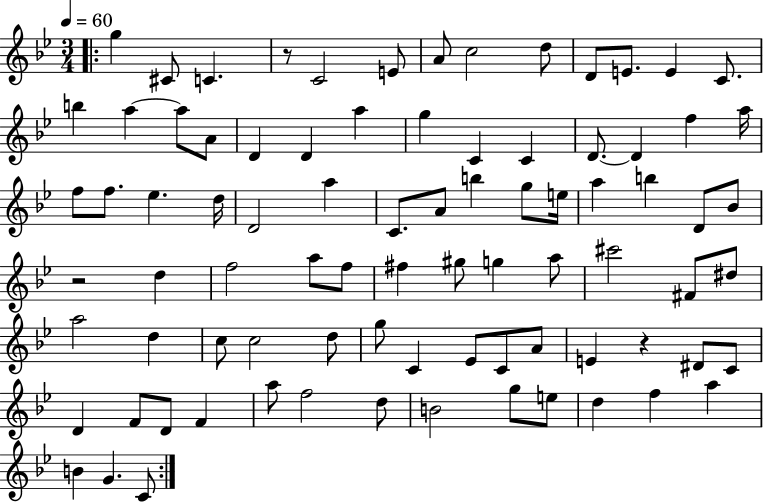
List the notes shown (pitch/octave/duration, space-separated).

G5/q C#4/e C4/q. R/e C4/h E4/e A4/e C5/h D5/e D4/e E4/e. E4/q C4/e. B5/q A5/q A5/e A4/e D4/q D4/q A5/q G5/q C4/q C4/q D4/e. D4/q F5/q A5/s F5/e F5/e. Eb5/q. D5/s D4/h A5/q C4/e. A4/e B5/q G5/e E5/s A5/q B5/q D4/e Bb4/e R/h D5/q F5/h A5/e F5/e F#5/q G#5/e G5/q A5/e C#6/h F#4/e D#5/e A5/h D5/q C5/e C5/h D5/e G5/e C4/q Eb4/e C4/e A4/e E4/q R/q D#4/e C4/e D4/q F4/e D4/e F4/q A5/e F5/h D5/e B4/h G5/e E5/e D5/q F5/q A5/q B4/q G4/q. C4/e